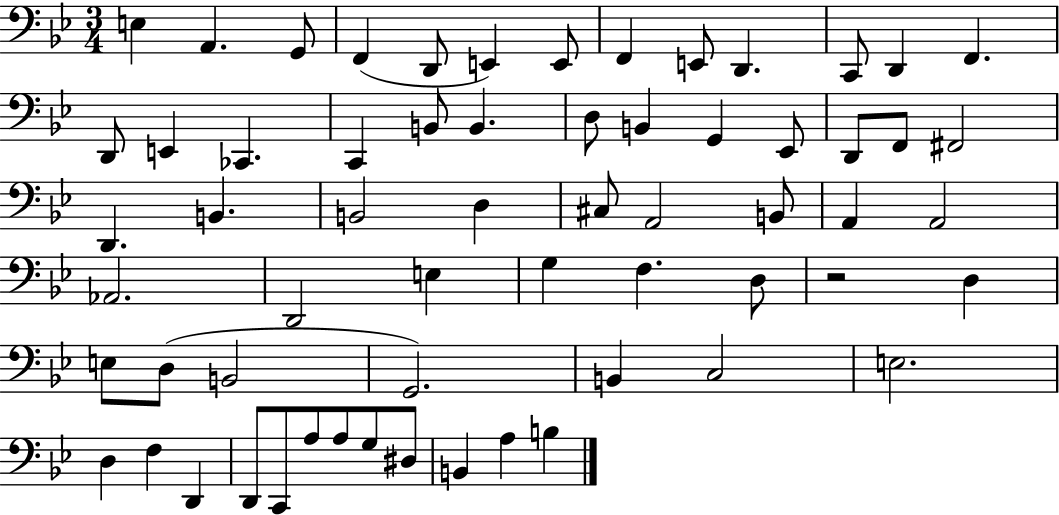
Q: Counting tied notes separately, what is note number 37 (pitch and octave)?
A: D2